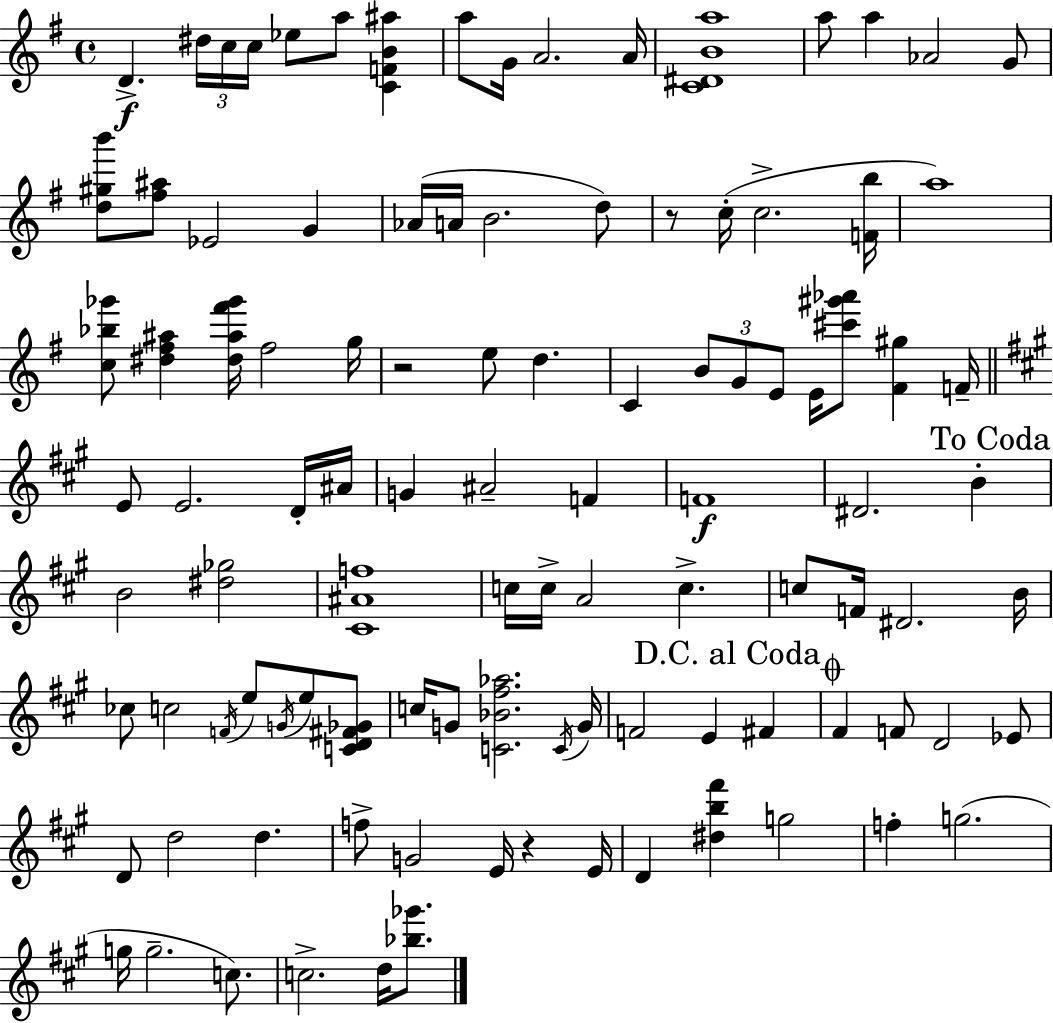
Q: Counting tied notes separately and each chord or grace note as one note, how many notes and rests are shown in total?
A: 104